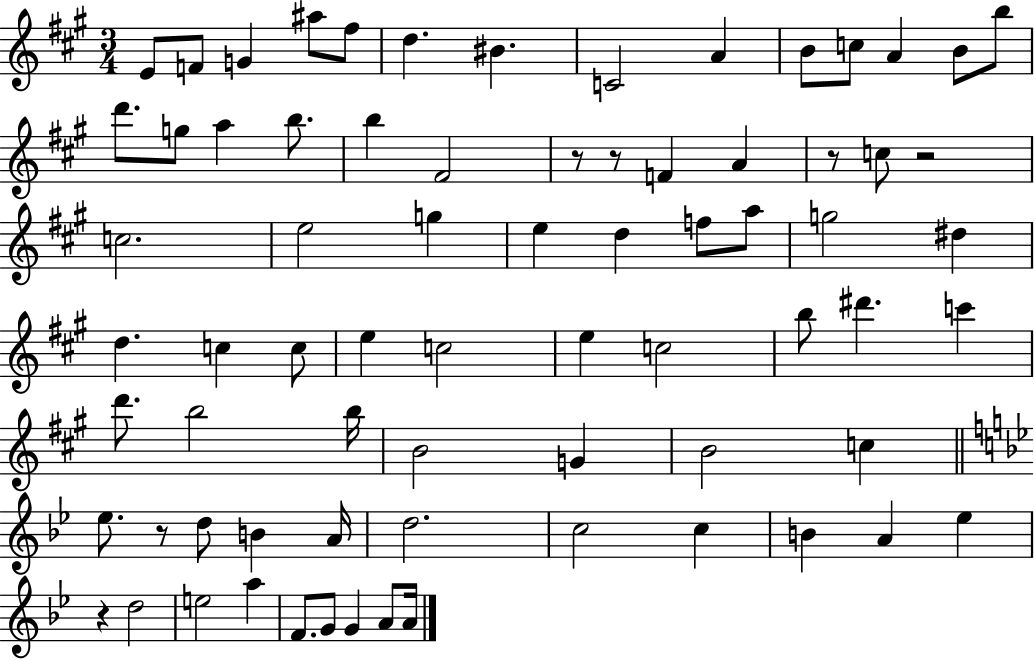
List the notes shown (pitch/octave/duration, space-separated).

E4/e F4/e G4/q A#5/e F#5/e D5/q. B#4/q. C4/h A4/q B4/e C5/e A4/q B4/e B5/e D6/e. G5/e A5/q B5/e. B5/q F#4/h R/e R/e F4/q A4/q R/e C5/e R/h C5/h. E5/h G5/q E5/q D5/q F5/e A5/e G5/h D#5/q D5/q. C5/q C5/e E5/q C5/h E5/q C5/h B5/e D#6/q. C6/q D6/e. B5/h B5/s B4/h G4/q B4/h C5/q Eb5/e. R/e D5/e B4/q A4/s D5/h. C5/h C5/q B4/q A4/q Eb5/q R/q D5/h E5/h A5/q F4/e. G4/e G4/q A4/e A4/s